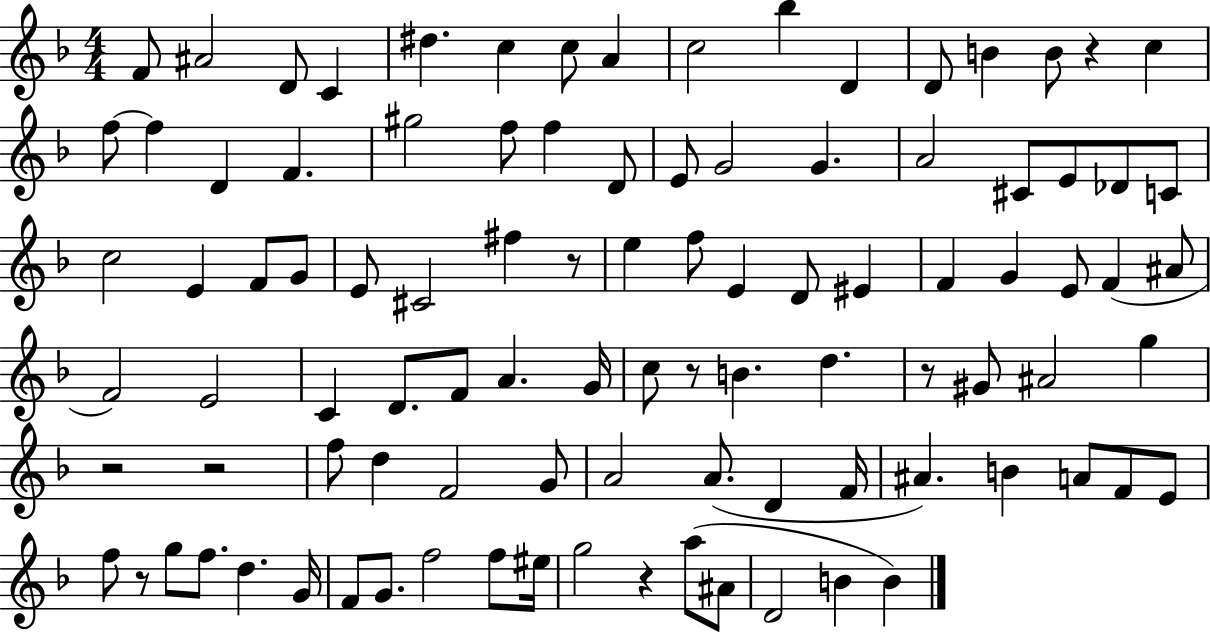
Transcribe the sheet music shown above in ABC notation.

X:1
T:
M:4/4
L:1/8
K:F
F ^A4 D C2 | ^d3 c2 c A2 | c4 b2 D2 | D =B2 =B z2 c2 |
f- f2 D2 F3 | ^g4 f f2 D | E G4 G3 | A4 ^C E _D =C |
c4 E2 F G | E ^C4 ^f2 z | e2 f E2 D ^E2 | F2 G2 E (F2 ^A |
F4) E4 | C2 D3/2 F A3 G/2 | c z =B3 d3 | z ^G ^A4 =g2 |
z4 z4 | f d2 F4 G | A4 (A3/2 D2 F/2 | ^A3) =B2 =A F E |
f z g f3/2 d3 G/2 | F G3/2 f4 f ^e/2 | g4 z2 (a ^A | D4 =B2 =B2) |]